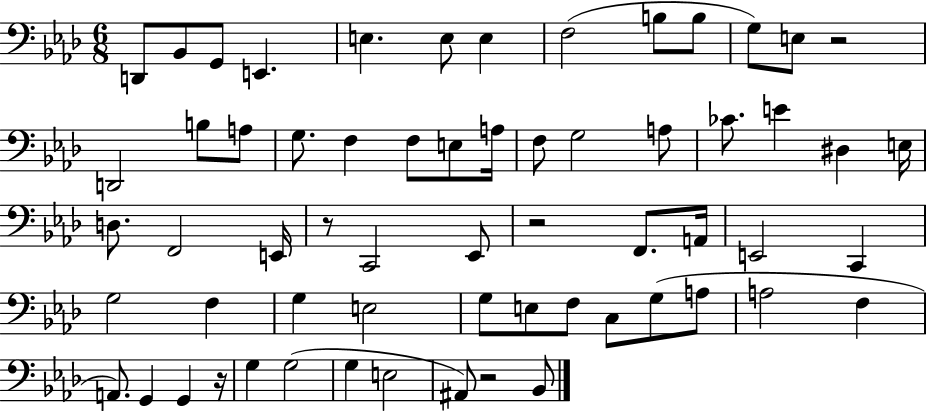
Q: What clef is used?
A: bass